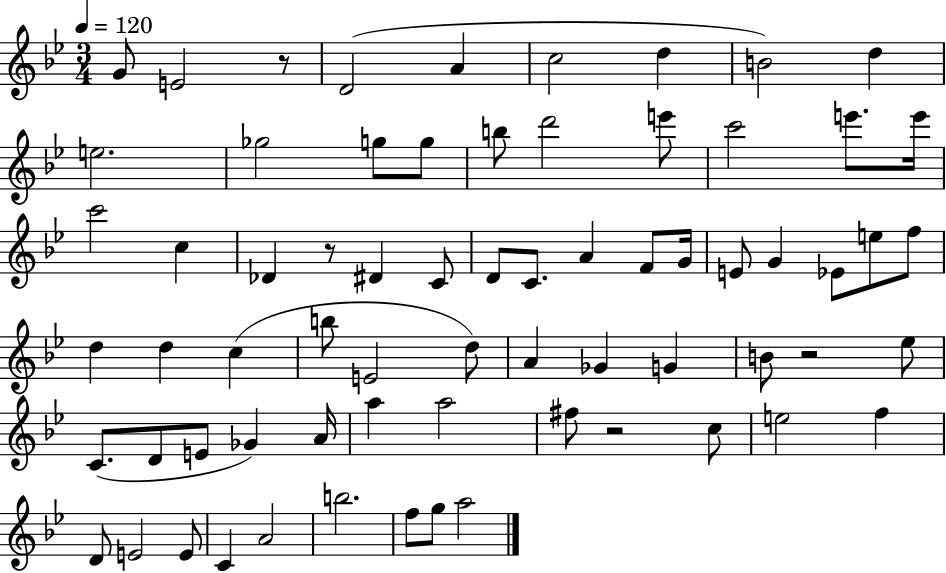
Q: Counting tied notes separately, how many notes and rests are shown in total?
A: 68